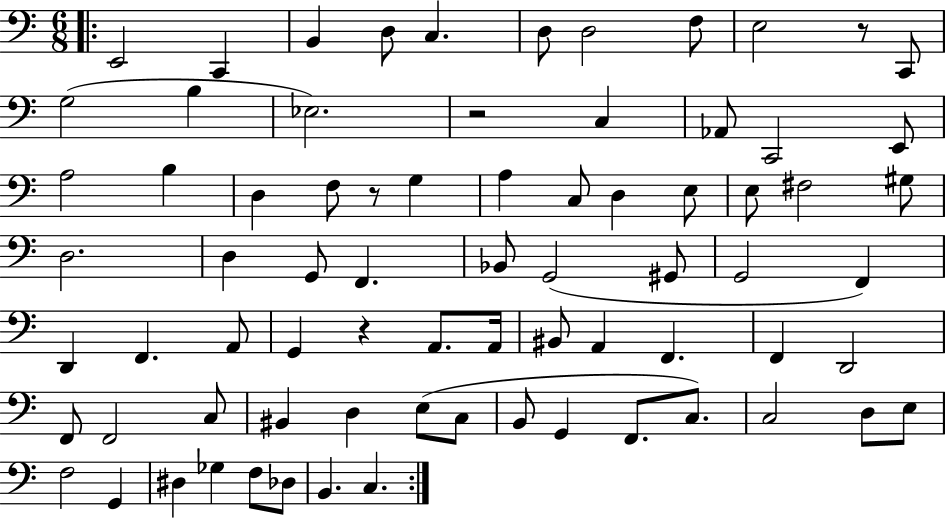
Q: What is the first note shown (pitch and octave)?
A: E2